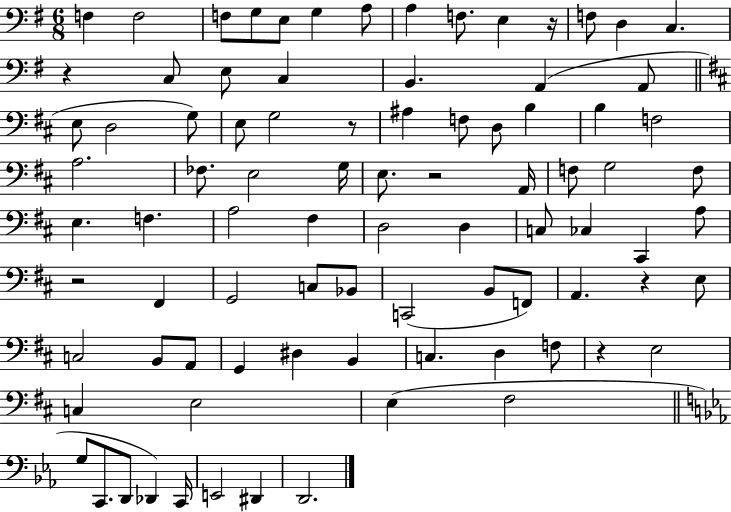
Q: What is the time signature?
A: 6/8